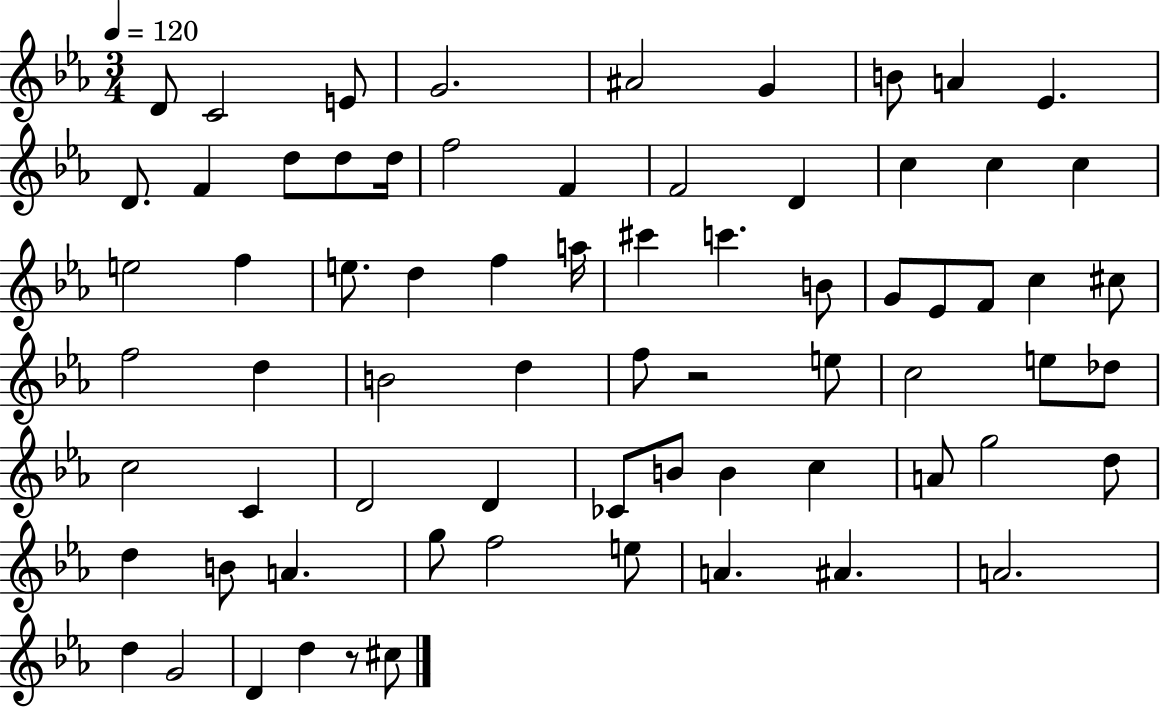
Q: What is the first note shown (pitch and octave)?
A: D4